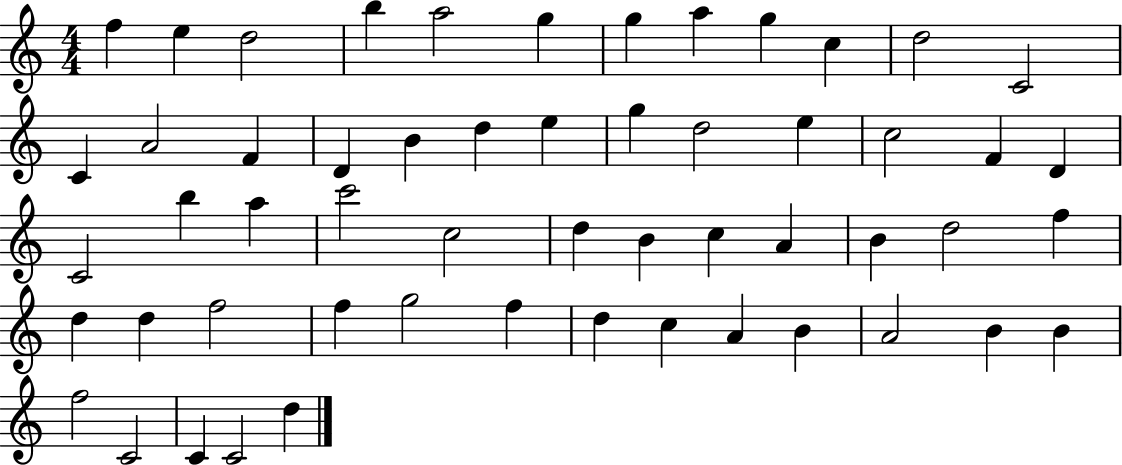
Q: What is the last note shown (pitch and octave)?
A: D5